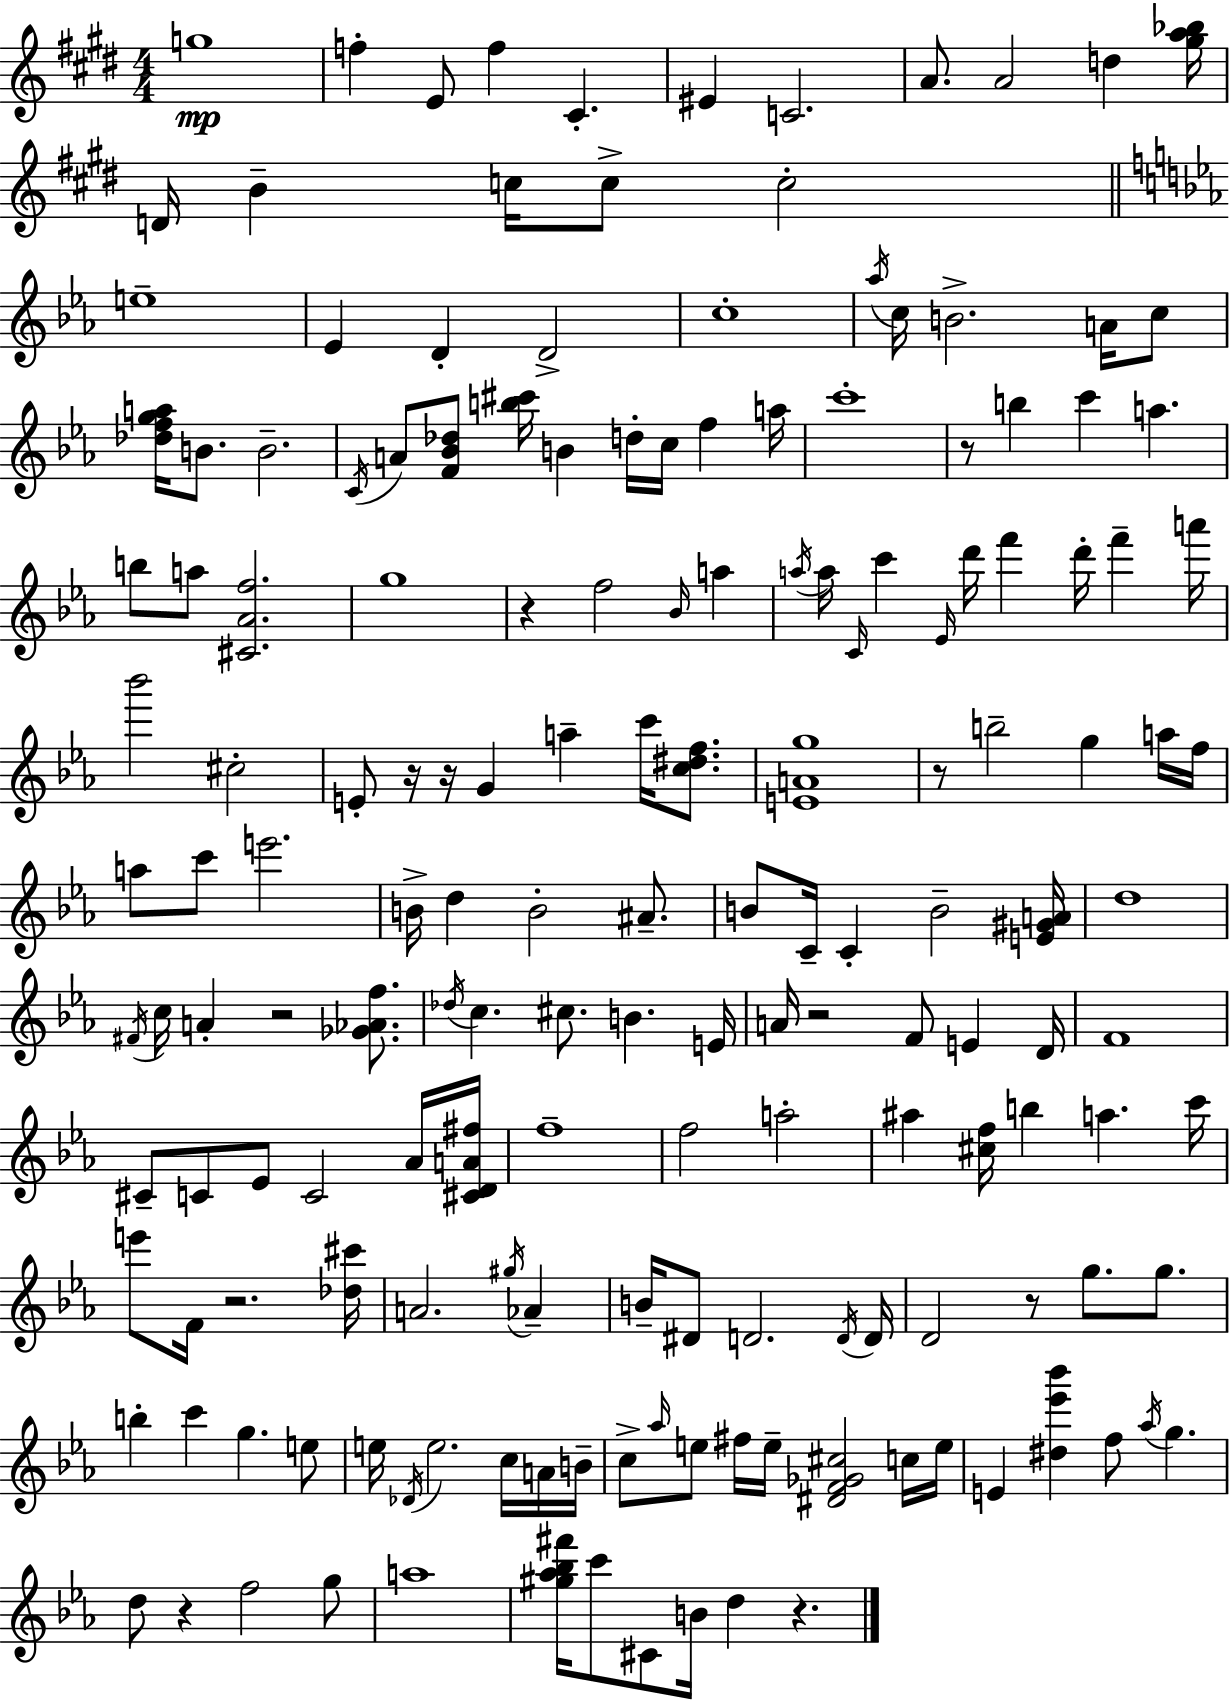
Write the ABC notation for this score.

X:1
T:
M:4/4
L:1/8
K:E
!mp!=g8 | .=f2 E =f2 .C3 | ^E2 =C6 | A3/2 A4 =d2 [ga_b]/2 |
=D/2 !tenuto!B2 =c/2 !accent!=c .=c4 ||
K:Eb
!tenuto!=e8 | E2 .D2 !accent!D4 | .c8 | {/a/2} c/2 !accent!=B6 =A/2 c |
[_dfg=a]/2 =B3/2 !tenuto!=B6 | {/C/2} =A [FB_d] [=b^c']/2 =B2 .=d/2 =c/2 f2 =a/2 | .c'8 | z =b2 c'2 =a3 |
=b =a [^C_Af]6 | g8 | z2 f4 {B/2} =a2 | {/=a/2} =a/2 {C/2} c'2 {E/2} d'/2 f'2 .d'/2 !tenuto!f'2 =a'/2 |
b'4 .^c4 | .=E z/2 z/2 G2 !tenuto!=a2 c'/2 [c^df]3/2 | [=E=Ag]8 | z !tenuto!=b4 g2 =a/2 f/2 |
=a c' =e'6 | !accent!=B/2 d2 .=B4 !tenuto!^A3/2 | =B !tenuto!C/2 .C2 !tenuto!=B4 [=E^G=A]/2 | d8 |
{/^F/2} c/2 .=A2 z4 [_G_A=f]3/2 | {/_d/2} c3 ^c3/2 =B3 =E/2 | =A/2 z4 F =E2 D/2 | F8 |
!tenuto!^C =C E =C4 A/2 [^CD=A^f]/2 | !tenuto!f8 | f4 .=a4 | ^a2 [^cf]/2 =b2 =a3 =c'/2 |
=e' F/2 z6 [_d^c']/2 | =A6 {/^g/2} !tenuto!_A2 | !tenuto!=B/2 ^D =D6 {/=D/2} =D/2 | D4 z g3/2 g3/2 |
.=b2 c'2 g3 =e | =e/2 {/_D/2} =e6 c/2 =A/2 !tenuto!=B/2 | !accent!c {a/2} =e ^f/2 !tenuto!=e/2 [^D=F_G^c]4 =c/2 =e/2 | =E2 [^d_e'b']2 f {/a/2} g3 |
d z2 f4 g | =a8 | [^gab^f']/2 c' ^C =B/2 d2 z3 |]